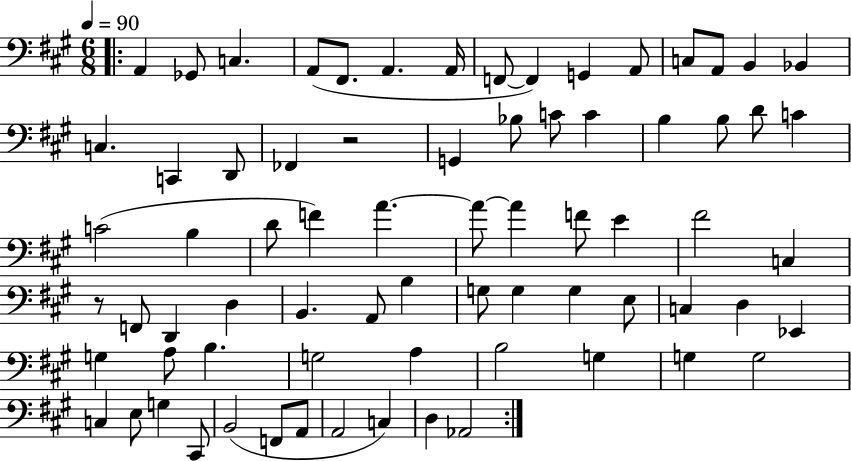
X:1
T:
M:6/8
L:1/8
Q:1/4=90
K:A clef=bass
|: A,,2 _G,, =C,3 | (A,, F,,3/2 A,,3 A,,/2 | =F,,- =F,,2) =G,,2 A,, | =C, A,, B,,2 _B,,2 |
=C,3 =C,,2 D,, | _F,,2 z4 | =G,,2 _B, =C =C2 | B,2 B, D =C2 |
(=C4 B,2 | D =F2) A3- | A- A2 =F E2 | F4 =C,2 |
z =F,, D,,2 D,2 | B,,3 A,, B,2 | =G, =G,2 =G,2 E, | =C,2 D,2 _E,,2 |
=G,2 A, B,3 | =G,4 A,2 | B,4 =G,2 | =G,2 =G,4 |
=C,2 E, =G,2 ^C,, | (B,,4 =F,, A,, | A,,4 =C,2) | D,2 _A,,4 :|